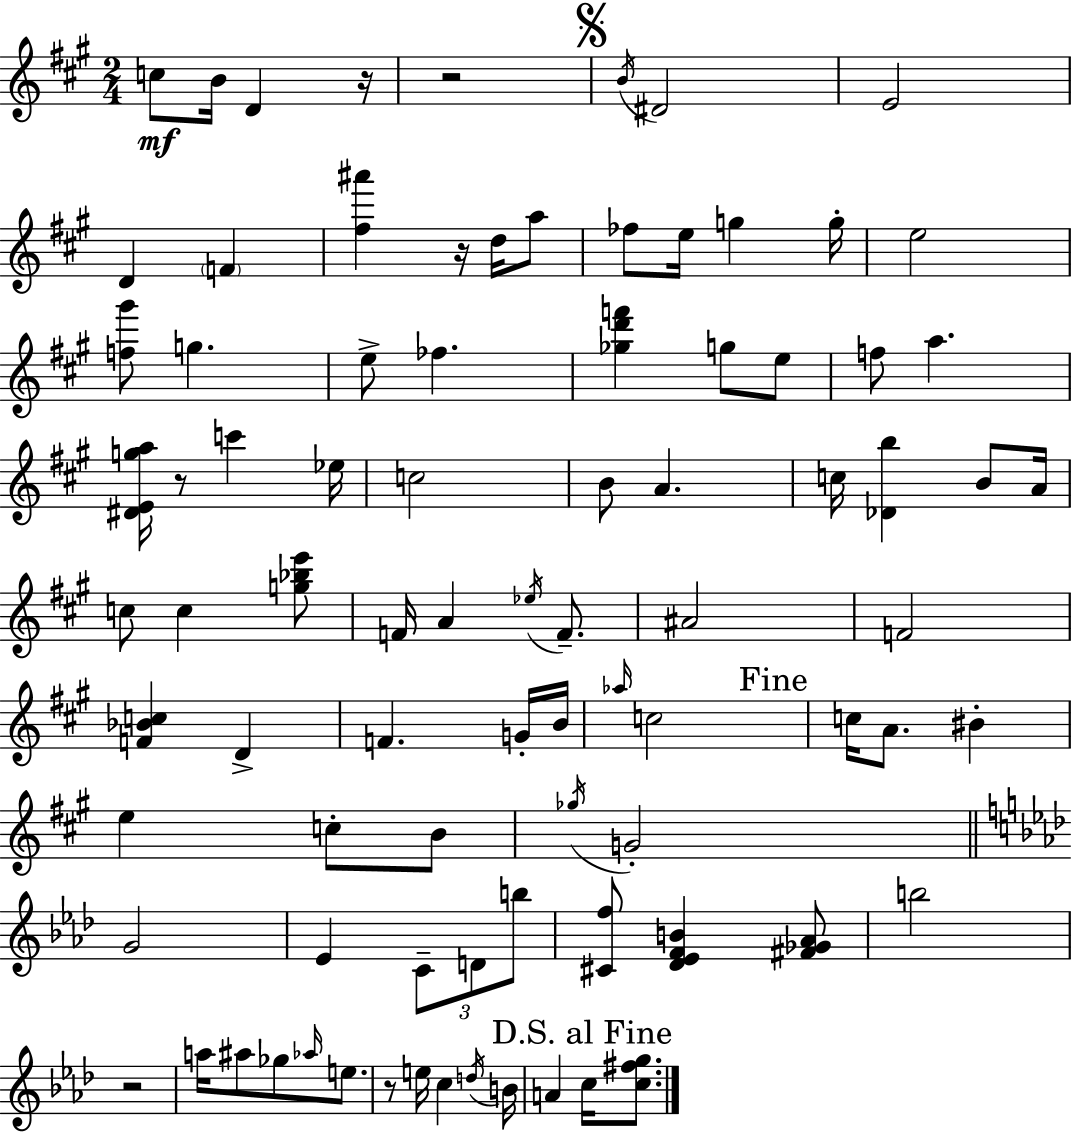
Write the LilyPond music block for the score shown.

{
  \clef treble
  \numericTimeSignature
  \time 2/4
  \key a \major
  c''8\mf b'16 d'4 r16 | r2 | \mark \markup { \musicglyph "scripts.segno" } \acciaccatura { b'16 } dis'2 | e'2 | \break d'4 \parenthesize f'4 | <fis'' ais'''>4 r16 d''16 a''8 | fes''8 e''16 g''4 g''16-. | e''2 | \break <f'' gis'''>8 g''4. | e''8-> fes''4. | <ges'' d''' f'''>4 g''8 e''8 | f''8 a''4. | \break <dis' e' g'' a''>16 r8 c'''4 ees''16 | c''2 | b'8 a'4. | c''16 <des' b''>4 b'8 a'16 | \break c''8 c''4 <g'' bes'' e'''>8 | f'16 a'4 \acciaccatura { ees''16 } f'8.-- | ais'2 | f'2 | \break <f' bes' c''>4 d'4-> | f'4. g'16-. b'16 | \grace { aes''16 } c''2 | \once \override Score.RehearsalMark.break-visibility = #begin-of-line-invisible \once \override Score.RehearsalMark.self-alignment-X = #RIGHT \mark "Fine" c''16 a'8. bis'4-. | \break e''4 c''8-. b'8 | \acciaccatura { ges''16 } g'2-. | \bar "||" \break \key f \minor g'2 | ees'4 \tuplet 3/2 { c'8-- d'8 b''8 } | <cis' f''>8 <des' ees' f' b'>4 <fis' ges' aes'>8 | b''2 | \break r2 | a''16 ais''8 ges''8 \grace { aes''16 } e''8. | r8 e''16 c''4 \acciaccatura { d''16 } b'16 | a'4 c''16 <c'' fis'' g''>8. | \break \once \override Score.RehearsalMark.break-visibility = #begin-of-line-invisible \once \override Score.RehearsalMark.self-alignment-X = #RIGHT \mark "D.S. al Fine" \bar "|."
}